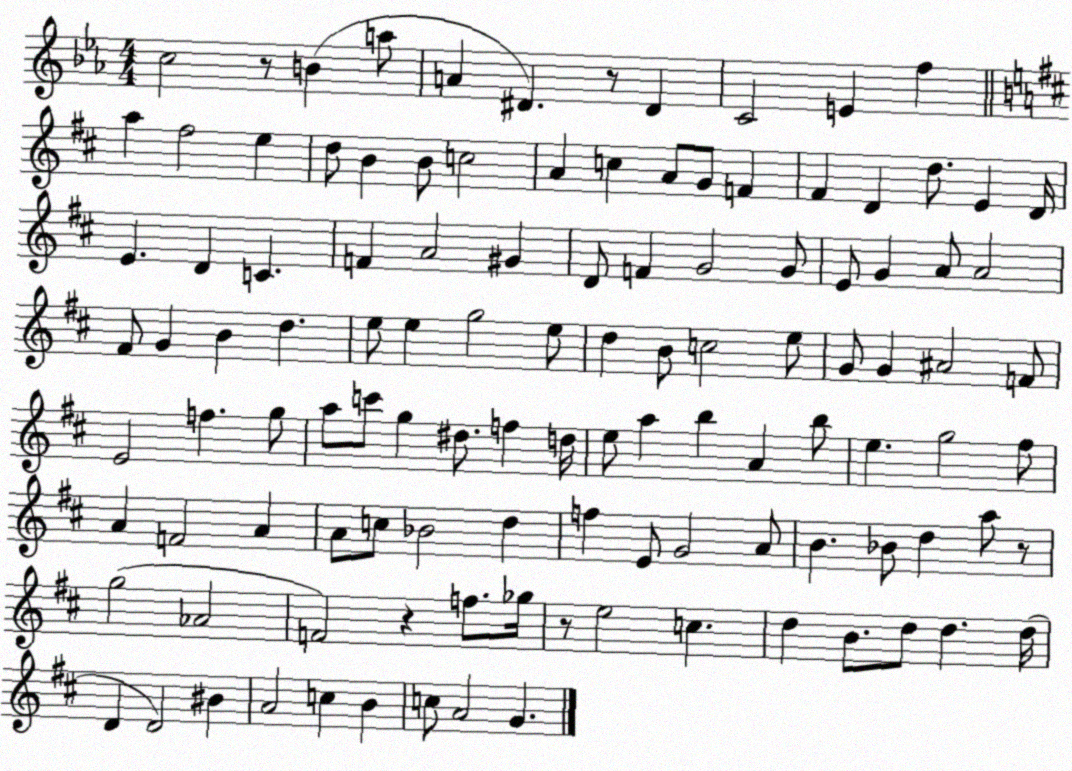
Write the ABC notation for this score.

X:1
T:
M:4/4
L:1/8
K:Eb
c4 z (=B2 =a | =A2 ^D3) z ^D2 | C4 =E2 f2 ||
K:D
a2 f4 e2 | d B2 B =c4 | A2 =c2 A G =F2 | F2 D2 d3/2 E2 D/2 |
E3 D2 =C3 | =F2 A4 ^G2 | D =F2 G4 G | E G2 A A4 |
F G2 B2 d3 | e e2 g4 e | d2 B =c4 e | G G2 ^A4 =F |
E4 =f3 g | a =c' g2 ^d3/2 =f2 =d/2 | e a2 b2 A2 b | e3 g4 f |
A2 =F4 A2 | A =c _B4 d2 | =f2 E G4 A | B3 _B d2 a z |
(g4 _A4 | =F4) z2 =f3/2 _g/2 | z e4 =c3 | d2 B3/2 d d3 (d/2 |
D2 D4) ^B2 | A4 =c2 B2 | =c A4 G3 |]